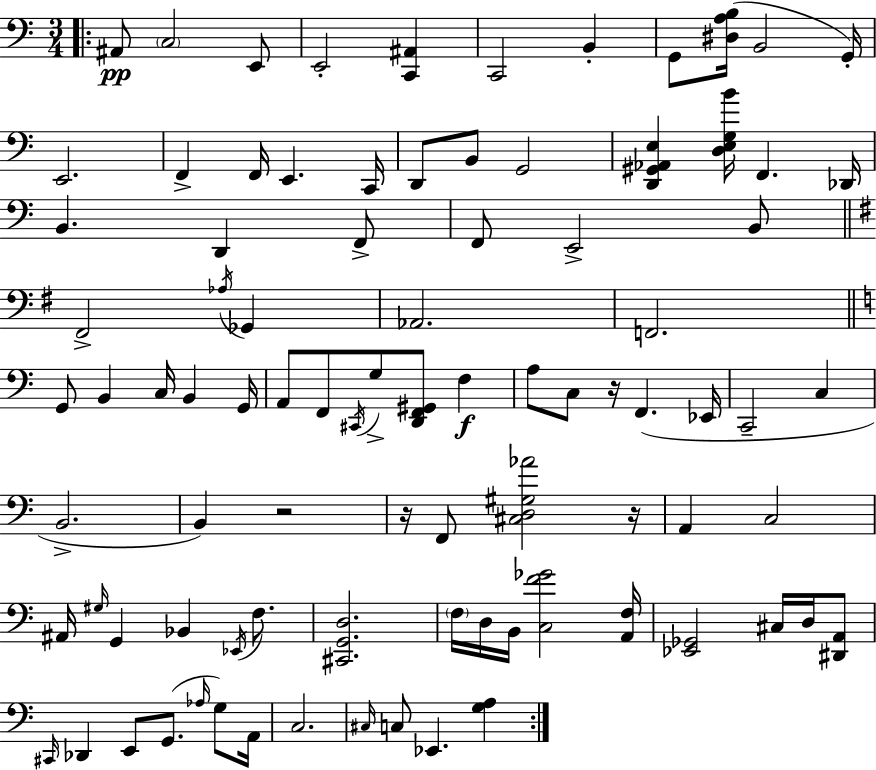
A#2/e C3/h E2/e E2/h [C2,A#2]/q C2/h B2/q G2/e [D#3,A3,B3]/s B2/h G2/s E2/h. F2/q F2/s E2/q. C2/s D2/e B2/e G2/h [D2,G#2,Ab2,E3]/q [D3,E3,G3,B4]/s F2/q. Db2/s B2/q. D2/q F2/e F2/e E2/h B2/e F#2/h {Ab3/s} Gb2/q Ab2/h. F2/h. G2/e B2/q C3/s B2/q G2/s A2/e F2/e {C#2/s} G3/e [D2,F2,G#2]/e F3/q A3/e C3/e R/s F2/q. Eb2/s C2/h C3/q B2/h. B2/q R/h R/s F2/e [C#3,D3,G#3,Ab4]/h R/s A2/q C3/h A#2/s {G#3/s} G2/q Bb2/q {Eb2/s} F3/e. [C#2,G2,D3]/h. F3/s D3/s B2/s [C3,F4,Gb4]/h [A2,F3]/s [Eb2,Gb2]/h C#3/s D3/s [D#2,A2]/e {C#2/s} Db2/q E2/e G2/e. {Ab3/s} G3/e A2/s C3/h. {C#3/s} C3/e Eb2/q. [G3,A3]/q